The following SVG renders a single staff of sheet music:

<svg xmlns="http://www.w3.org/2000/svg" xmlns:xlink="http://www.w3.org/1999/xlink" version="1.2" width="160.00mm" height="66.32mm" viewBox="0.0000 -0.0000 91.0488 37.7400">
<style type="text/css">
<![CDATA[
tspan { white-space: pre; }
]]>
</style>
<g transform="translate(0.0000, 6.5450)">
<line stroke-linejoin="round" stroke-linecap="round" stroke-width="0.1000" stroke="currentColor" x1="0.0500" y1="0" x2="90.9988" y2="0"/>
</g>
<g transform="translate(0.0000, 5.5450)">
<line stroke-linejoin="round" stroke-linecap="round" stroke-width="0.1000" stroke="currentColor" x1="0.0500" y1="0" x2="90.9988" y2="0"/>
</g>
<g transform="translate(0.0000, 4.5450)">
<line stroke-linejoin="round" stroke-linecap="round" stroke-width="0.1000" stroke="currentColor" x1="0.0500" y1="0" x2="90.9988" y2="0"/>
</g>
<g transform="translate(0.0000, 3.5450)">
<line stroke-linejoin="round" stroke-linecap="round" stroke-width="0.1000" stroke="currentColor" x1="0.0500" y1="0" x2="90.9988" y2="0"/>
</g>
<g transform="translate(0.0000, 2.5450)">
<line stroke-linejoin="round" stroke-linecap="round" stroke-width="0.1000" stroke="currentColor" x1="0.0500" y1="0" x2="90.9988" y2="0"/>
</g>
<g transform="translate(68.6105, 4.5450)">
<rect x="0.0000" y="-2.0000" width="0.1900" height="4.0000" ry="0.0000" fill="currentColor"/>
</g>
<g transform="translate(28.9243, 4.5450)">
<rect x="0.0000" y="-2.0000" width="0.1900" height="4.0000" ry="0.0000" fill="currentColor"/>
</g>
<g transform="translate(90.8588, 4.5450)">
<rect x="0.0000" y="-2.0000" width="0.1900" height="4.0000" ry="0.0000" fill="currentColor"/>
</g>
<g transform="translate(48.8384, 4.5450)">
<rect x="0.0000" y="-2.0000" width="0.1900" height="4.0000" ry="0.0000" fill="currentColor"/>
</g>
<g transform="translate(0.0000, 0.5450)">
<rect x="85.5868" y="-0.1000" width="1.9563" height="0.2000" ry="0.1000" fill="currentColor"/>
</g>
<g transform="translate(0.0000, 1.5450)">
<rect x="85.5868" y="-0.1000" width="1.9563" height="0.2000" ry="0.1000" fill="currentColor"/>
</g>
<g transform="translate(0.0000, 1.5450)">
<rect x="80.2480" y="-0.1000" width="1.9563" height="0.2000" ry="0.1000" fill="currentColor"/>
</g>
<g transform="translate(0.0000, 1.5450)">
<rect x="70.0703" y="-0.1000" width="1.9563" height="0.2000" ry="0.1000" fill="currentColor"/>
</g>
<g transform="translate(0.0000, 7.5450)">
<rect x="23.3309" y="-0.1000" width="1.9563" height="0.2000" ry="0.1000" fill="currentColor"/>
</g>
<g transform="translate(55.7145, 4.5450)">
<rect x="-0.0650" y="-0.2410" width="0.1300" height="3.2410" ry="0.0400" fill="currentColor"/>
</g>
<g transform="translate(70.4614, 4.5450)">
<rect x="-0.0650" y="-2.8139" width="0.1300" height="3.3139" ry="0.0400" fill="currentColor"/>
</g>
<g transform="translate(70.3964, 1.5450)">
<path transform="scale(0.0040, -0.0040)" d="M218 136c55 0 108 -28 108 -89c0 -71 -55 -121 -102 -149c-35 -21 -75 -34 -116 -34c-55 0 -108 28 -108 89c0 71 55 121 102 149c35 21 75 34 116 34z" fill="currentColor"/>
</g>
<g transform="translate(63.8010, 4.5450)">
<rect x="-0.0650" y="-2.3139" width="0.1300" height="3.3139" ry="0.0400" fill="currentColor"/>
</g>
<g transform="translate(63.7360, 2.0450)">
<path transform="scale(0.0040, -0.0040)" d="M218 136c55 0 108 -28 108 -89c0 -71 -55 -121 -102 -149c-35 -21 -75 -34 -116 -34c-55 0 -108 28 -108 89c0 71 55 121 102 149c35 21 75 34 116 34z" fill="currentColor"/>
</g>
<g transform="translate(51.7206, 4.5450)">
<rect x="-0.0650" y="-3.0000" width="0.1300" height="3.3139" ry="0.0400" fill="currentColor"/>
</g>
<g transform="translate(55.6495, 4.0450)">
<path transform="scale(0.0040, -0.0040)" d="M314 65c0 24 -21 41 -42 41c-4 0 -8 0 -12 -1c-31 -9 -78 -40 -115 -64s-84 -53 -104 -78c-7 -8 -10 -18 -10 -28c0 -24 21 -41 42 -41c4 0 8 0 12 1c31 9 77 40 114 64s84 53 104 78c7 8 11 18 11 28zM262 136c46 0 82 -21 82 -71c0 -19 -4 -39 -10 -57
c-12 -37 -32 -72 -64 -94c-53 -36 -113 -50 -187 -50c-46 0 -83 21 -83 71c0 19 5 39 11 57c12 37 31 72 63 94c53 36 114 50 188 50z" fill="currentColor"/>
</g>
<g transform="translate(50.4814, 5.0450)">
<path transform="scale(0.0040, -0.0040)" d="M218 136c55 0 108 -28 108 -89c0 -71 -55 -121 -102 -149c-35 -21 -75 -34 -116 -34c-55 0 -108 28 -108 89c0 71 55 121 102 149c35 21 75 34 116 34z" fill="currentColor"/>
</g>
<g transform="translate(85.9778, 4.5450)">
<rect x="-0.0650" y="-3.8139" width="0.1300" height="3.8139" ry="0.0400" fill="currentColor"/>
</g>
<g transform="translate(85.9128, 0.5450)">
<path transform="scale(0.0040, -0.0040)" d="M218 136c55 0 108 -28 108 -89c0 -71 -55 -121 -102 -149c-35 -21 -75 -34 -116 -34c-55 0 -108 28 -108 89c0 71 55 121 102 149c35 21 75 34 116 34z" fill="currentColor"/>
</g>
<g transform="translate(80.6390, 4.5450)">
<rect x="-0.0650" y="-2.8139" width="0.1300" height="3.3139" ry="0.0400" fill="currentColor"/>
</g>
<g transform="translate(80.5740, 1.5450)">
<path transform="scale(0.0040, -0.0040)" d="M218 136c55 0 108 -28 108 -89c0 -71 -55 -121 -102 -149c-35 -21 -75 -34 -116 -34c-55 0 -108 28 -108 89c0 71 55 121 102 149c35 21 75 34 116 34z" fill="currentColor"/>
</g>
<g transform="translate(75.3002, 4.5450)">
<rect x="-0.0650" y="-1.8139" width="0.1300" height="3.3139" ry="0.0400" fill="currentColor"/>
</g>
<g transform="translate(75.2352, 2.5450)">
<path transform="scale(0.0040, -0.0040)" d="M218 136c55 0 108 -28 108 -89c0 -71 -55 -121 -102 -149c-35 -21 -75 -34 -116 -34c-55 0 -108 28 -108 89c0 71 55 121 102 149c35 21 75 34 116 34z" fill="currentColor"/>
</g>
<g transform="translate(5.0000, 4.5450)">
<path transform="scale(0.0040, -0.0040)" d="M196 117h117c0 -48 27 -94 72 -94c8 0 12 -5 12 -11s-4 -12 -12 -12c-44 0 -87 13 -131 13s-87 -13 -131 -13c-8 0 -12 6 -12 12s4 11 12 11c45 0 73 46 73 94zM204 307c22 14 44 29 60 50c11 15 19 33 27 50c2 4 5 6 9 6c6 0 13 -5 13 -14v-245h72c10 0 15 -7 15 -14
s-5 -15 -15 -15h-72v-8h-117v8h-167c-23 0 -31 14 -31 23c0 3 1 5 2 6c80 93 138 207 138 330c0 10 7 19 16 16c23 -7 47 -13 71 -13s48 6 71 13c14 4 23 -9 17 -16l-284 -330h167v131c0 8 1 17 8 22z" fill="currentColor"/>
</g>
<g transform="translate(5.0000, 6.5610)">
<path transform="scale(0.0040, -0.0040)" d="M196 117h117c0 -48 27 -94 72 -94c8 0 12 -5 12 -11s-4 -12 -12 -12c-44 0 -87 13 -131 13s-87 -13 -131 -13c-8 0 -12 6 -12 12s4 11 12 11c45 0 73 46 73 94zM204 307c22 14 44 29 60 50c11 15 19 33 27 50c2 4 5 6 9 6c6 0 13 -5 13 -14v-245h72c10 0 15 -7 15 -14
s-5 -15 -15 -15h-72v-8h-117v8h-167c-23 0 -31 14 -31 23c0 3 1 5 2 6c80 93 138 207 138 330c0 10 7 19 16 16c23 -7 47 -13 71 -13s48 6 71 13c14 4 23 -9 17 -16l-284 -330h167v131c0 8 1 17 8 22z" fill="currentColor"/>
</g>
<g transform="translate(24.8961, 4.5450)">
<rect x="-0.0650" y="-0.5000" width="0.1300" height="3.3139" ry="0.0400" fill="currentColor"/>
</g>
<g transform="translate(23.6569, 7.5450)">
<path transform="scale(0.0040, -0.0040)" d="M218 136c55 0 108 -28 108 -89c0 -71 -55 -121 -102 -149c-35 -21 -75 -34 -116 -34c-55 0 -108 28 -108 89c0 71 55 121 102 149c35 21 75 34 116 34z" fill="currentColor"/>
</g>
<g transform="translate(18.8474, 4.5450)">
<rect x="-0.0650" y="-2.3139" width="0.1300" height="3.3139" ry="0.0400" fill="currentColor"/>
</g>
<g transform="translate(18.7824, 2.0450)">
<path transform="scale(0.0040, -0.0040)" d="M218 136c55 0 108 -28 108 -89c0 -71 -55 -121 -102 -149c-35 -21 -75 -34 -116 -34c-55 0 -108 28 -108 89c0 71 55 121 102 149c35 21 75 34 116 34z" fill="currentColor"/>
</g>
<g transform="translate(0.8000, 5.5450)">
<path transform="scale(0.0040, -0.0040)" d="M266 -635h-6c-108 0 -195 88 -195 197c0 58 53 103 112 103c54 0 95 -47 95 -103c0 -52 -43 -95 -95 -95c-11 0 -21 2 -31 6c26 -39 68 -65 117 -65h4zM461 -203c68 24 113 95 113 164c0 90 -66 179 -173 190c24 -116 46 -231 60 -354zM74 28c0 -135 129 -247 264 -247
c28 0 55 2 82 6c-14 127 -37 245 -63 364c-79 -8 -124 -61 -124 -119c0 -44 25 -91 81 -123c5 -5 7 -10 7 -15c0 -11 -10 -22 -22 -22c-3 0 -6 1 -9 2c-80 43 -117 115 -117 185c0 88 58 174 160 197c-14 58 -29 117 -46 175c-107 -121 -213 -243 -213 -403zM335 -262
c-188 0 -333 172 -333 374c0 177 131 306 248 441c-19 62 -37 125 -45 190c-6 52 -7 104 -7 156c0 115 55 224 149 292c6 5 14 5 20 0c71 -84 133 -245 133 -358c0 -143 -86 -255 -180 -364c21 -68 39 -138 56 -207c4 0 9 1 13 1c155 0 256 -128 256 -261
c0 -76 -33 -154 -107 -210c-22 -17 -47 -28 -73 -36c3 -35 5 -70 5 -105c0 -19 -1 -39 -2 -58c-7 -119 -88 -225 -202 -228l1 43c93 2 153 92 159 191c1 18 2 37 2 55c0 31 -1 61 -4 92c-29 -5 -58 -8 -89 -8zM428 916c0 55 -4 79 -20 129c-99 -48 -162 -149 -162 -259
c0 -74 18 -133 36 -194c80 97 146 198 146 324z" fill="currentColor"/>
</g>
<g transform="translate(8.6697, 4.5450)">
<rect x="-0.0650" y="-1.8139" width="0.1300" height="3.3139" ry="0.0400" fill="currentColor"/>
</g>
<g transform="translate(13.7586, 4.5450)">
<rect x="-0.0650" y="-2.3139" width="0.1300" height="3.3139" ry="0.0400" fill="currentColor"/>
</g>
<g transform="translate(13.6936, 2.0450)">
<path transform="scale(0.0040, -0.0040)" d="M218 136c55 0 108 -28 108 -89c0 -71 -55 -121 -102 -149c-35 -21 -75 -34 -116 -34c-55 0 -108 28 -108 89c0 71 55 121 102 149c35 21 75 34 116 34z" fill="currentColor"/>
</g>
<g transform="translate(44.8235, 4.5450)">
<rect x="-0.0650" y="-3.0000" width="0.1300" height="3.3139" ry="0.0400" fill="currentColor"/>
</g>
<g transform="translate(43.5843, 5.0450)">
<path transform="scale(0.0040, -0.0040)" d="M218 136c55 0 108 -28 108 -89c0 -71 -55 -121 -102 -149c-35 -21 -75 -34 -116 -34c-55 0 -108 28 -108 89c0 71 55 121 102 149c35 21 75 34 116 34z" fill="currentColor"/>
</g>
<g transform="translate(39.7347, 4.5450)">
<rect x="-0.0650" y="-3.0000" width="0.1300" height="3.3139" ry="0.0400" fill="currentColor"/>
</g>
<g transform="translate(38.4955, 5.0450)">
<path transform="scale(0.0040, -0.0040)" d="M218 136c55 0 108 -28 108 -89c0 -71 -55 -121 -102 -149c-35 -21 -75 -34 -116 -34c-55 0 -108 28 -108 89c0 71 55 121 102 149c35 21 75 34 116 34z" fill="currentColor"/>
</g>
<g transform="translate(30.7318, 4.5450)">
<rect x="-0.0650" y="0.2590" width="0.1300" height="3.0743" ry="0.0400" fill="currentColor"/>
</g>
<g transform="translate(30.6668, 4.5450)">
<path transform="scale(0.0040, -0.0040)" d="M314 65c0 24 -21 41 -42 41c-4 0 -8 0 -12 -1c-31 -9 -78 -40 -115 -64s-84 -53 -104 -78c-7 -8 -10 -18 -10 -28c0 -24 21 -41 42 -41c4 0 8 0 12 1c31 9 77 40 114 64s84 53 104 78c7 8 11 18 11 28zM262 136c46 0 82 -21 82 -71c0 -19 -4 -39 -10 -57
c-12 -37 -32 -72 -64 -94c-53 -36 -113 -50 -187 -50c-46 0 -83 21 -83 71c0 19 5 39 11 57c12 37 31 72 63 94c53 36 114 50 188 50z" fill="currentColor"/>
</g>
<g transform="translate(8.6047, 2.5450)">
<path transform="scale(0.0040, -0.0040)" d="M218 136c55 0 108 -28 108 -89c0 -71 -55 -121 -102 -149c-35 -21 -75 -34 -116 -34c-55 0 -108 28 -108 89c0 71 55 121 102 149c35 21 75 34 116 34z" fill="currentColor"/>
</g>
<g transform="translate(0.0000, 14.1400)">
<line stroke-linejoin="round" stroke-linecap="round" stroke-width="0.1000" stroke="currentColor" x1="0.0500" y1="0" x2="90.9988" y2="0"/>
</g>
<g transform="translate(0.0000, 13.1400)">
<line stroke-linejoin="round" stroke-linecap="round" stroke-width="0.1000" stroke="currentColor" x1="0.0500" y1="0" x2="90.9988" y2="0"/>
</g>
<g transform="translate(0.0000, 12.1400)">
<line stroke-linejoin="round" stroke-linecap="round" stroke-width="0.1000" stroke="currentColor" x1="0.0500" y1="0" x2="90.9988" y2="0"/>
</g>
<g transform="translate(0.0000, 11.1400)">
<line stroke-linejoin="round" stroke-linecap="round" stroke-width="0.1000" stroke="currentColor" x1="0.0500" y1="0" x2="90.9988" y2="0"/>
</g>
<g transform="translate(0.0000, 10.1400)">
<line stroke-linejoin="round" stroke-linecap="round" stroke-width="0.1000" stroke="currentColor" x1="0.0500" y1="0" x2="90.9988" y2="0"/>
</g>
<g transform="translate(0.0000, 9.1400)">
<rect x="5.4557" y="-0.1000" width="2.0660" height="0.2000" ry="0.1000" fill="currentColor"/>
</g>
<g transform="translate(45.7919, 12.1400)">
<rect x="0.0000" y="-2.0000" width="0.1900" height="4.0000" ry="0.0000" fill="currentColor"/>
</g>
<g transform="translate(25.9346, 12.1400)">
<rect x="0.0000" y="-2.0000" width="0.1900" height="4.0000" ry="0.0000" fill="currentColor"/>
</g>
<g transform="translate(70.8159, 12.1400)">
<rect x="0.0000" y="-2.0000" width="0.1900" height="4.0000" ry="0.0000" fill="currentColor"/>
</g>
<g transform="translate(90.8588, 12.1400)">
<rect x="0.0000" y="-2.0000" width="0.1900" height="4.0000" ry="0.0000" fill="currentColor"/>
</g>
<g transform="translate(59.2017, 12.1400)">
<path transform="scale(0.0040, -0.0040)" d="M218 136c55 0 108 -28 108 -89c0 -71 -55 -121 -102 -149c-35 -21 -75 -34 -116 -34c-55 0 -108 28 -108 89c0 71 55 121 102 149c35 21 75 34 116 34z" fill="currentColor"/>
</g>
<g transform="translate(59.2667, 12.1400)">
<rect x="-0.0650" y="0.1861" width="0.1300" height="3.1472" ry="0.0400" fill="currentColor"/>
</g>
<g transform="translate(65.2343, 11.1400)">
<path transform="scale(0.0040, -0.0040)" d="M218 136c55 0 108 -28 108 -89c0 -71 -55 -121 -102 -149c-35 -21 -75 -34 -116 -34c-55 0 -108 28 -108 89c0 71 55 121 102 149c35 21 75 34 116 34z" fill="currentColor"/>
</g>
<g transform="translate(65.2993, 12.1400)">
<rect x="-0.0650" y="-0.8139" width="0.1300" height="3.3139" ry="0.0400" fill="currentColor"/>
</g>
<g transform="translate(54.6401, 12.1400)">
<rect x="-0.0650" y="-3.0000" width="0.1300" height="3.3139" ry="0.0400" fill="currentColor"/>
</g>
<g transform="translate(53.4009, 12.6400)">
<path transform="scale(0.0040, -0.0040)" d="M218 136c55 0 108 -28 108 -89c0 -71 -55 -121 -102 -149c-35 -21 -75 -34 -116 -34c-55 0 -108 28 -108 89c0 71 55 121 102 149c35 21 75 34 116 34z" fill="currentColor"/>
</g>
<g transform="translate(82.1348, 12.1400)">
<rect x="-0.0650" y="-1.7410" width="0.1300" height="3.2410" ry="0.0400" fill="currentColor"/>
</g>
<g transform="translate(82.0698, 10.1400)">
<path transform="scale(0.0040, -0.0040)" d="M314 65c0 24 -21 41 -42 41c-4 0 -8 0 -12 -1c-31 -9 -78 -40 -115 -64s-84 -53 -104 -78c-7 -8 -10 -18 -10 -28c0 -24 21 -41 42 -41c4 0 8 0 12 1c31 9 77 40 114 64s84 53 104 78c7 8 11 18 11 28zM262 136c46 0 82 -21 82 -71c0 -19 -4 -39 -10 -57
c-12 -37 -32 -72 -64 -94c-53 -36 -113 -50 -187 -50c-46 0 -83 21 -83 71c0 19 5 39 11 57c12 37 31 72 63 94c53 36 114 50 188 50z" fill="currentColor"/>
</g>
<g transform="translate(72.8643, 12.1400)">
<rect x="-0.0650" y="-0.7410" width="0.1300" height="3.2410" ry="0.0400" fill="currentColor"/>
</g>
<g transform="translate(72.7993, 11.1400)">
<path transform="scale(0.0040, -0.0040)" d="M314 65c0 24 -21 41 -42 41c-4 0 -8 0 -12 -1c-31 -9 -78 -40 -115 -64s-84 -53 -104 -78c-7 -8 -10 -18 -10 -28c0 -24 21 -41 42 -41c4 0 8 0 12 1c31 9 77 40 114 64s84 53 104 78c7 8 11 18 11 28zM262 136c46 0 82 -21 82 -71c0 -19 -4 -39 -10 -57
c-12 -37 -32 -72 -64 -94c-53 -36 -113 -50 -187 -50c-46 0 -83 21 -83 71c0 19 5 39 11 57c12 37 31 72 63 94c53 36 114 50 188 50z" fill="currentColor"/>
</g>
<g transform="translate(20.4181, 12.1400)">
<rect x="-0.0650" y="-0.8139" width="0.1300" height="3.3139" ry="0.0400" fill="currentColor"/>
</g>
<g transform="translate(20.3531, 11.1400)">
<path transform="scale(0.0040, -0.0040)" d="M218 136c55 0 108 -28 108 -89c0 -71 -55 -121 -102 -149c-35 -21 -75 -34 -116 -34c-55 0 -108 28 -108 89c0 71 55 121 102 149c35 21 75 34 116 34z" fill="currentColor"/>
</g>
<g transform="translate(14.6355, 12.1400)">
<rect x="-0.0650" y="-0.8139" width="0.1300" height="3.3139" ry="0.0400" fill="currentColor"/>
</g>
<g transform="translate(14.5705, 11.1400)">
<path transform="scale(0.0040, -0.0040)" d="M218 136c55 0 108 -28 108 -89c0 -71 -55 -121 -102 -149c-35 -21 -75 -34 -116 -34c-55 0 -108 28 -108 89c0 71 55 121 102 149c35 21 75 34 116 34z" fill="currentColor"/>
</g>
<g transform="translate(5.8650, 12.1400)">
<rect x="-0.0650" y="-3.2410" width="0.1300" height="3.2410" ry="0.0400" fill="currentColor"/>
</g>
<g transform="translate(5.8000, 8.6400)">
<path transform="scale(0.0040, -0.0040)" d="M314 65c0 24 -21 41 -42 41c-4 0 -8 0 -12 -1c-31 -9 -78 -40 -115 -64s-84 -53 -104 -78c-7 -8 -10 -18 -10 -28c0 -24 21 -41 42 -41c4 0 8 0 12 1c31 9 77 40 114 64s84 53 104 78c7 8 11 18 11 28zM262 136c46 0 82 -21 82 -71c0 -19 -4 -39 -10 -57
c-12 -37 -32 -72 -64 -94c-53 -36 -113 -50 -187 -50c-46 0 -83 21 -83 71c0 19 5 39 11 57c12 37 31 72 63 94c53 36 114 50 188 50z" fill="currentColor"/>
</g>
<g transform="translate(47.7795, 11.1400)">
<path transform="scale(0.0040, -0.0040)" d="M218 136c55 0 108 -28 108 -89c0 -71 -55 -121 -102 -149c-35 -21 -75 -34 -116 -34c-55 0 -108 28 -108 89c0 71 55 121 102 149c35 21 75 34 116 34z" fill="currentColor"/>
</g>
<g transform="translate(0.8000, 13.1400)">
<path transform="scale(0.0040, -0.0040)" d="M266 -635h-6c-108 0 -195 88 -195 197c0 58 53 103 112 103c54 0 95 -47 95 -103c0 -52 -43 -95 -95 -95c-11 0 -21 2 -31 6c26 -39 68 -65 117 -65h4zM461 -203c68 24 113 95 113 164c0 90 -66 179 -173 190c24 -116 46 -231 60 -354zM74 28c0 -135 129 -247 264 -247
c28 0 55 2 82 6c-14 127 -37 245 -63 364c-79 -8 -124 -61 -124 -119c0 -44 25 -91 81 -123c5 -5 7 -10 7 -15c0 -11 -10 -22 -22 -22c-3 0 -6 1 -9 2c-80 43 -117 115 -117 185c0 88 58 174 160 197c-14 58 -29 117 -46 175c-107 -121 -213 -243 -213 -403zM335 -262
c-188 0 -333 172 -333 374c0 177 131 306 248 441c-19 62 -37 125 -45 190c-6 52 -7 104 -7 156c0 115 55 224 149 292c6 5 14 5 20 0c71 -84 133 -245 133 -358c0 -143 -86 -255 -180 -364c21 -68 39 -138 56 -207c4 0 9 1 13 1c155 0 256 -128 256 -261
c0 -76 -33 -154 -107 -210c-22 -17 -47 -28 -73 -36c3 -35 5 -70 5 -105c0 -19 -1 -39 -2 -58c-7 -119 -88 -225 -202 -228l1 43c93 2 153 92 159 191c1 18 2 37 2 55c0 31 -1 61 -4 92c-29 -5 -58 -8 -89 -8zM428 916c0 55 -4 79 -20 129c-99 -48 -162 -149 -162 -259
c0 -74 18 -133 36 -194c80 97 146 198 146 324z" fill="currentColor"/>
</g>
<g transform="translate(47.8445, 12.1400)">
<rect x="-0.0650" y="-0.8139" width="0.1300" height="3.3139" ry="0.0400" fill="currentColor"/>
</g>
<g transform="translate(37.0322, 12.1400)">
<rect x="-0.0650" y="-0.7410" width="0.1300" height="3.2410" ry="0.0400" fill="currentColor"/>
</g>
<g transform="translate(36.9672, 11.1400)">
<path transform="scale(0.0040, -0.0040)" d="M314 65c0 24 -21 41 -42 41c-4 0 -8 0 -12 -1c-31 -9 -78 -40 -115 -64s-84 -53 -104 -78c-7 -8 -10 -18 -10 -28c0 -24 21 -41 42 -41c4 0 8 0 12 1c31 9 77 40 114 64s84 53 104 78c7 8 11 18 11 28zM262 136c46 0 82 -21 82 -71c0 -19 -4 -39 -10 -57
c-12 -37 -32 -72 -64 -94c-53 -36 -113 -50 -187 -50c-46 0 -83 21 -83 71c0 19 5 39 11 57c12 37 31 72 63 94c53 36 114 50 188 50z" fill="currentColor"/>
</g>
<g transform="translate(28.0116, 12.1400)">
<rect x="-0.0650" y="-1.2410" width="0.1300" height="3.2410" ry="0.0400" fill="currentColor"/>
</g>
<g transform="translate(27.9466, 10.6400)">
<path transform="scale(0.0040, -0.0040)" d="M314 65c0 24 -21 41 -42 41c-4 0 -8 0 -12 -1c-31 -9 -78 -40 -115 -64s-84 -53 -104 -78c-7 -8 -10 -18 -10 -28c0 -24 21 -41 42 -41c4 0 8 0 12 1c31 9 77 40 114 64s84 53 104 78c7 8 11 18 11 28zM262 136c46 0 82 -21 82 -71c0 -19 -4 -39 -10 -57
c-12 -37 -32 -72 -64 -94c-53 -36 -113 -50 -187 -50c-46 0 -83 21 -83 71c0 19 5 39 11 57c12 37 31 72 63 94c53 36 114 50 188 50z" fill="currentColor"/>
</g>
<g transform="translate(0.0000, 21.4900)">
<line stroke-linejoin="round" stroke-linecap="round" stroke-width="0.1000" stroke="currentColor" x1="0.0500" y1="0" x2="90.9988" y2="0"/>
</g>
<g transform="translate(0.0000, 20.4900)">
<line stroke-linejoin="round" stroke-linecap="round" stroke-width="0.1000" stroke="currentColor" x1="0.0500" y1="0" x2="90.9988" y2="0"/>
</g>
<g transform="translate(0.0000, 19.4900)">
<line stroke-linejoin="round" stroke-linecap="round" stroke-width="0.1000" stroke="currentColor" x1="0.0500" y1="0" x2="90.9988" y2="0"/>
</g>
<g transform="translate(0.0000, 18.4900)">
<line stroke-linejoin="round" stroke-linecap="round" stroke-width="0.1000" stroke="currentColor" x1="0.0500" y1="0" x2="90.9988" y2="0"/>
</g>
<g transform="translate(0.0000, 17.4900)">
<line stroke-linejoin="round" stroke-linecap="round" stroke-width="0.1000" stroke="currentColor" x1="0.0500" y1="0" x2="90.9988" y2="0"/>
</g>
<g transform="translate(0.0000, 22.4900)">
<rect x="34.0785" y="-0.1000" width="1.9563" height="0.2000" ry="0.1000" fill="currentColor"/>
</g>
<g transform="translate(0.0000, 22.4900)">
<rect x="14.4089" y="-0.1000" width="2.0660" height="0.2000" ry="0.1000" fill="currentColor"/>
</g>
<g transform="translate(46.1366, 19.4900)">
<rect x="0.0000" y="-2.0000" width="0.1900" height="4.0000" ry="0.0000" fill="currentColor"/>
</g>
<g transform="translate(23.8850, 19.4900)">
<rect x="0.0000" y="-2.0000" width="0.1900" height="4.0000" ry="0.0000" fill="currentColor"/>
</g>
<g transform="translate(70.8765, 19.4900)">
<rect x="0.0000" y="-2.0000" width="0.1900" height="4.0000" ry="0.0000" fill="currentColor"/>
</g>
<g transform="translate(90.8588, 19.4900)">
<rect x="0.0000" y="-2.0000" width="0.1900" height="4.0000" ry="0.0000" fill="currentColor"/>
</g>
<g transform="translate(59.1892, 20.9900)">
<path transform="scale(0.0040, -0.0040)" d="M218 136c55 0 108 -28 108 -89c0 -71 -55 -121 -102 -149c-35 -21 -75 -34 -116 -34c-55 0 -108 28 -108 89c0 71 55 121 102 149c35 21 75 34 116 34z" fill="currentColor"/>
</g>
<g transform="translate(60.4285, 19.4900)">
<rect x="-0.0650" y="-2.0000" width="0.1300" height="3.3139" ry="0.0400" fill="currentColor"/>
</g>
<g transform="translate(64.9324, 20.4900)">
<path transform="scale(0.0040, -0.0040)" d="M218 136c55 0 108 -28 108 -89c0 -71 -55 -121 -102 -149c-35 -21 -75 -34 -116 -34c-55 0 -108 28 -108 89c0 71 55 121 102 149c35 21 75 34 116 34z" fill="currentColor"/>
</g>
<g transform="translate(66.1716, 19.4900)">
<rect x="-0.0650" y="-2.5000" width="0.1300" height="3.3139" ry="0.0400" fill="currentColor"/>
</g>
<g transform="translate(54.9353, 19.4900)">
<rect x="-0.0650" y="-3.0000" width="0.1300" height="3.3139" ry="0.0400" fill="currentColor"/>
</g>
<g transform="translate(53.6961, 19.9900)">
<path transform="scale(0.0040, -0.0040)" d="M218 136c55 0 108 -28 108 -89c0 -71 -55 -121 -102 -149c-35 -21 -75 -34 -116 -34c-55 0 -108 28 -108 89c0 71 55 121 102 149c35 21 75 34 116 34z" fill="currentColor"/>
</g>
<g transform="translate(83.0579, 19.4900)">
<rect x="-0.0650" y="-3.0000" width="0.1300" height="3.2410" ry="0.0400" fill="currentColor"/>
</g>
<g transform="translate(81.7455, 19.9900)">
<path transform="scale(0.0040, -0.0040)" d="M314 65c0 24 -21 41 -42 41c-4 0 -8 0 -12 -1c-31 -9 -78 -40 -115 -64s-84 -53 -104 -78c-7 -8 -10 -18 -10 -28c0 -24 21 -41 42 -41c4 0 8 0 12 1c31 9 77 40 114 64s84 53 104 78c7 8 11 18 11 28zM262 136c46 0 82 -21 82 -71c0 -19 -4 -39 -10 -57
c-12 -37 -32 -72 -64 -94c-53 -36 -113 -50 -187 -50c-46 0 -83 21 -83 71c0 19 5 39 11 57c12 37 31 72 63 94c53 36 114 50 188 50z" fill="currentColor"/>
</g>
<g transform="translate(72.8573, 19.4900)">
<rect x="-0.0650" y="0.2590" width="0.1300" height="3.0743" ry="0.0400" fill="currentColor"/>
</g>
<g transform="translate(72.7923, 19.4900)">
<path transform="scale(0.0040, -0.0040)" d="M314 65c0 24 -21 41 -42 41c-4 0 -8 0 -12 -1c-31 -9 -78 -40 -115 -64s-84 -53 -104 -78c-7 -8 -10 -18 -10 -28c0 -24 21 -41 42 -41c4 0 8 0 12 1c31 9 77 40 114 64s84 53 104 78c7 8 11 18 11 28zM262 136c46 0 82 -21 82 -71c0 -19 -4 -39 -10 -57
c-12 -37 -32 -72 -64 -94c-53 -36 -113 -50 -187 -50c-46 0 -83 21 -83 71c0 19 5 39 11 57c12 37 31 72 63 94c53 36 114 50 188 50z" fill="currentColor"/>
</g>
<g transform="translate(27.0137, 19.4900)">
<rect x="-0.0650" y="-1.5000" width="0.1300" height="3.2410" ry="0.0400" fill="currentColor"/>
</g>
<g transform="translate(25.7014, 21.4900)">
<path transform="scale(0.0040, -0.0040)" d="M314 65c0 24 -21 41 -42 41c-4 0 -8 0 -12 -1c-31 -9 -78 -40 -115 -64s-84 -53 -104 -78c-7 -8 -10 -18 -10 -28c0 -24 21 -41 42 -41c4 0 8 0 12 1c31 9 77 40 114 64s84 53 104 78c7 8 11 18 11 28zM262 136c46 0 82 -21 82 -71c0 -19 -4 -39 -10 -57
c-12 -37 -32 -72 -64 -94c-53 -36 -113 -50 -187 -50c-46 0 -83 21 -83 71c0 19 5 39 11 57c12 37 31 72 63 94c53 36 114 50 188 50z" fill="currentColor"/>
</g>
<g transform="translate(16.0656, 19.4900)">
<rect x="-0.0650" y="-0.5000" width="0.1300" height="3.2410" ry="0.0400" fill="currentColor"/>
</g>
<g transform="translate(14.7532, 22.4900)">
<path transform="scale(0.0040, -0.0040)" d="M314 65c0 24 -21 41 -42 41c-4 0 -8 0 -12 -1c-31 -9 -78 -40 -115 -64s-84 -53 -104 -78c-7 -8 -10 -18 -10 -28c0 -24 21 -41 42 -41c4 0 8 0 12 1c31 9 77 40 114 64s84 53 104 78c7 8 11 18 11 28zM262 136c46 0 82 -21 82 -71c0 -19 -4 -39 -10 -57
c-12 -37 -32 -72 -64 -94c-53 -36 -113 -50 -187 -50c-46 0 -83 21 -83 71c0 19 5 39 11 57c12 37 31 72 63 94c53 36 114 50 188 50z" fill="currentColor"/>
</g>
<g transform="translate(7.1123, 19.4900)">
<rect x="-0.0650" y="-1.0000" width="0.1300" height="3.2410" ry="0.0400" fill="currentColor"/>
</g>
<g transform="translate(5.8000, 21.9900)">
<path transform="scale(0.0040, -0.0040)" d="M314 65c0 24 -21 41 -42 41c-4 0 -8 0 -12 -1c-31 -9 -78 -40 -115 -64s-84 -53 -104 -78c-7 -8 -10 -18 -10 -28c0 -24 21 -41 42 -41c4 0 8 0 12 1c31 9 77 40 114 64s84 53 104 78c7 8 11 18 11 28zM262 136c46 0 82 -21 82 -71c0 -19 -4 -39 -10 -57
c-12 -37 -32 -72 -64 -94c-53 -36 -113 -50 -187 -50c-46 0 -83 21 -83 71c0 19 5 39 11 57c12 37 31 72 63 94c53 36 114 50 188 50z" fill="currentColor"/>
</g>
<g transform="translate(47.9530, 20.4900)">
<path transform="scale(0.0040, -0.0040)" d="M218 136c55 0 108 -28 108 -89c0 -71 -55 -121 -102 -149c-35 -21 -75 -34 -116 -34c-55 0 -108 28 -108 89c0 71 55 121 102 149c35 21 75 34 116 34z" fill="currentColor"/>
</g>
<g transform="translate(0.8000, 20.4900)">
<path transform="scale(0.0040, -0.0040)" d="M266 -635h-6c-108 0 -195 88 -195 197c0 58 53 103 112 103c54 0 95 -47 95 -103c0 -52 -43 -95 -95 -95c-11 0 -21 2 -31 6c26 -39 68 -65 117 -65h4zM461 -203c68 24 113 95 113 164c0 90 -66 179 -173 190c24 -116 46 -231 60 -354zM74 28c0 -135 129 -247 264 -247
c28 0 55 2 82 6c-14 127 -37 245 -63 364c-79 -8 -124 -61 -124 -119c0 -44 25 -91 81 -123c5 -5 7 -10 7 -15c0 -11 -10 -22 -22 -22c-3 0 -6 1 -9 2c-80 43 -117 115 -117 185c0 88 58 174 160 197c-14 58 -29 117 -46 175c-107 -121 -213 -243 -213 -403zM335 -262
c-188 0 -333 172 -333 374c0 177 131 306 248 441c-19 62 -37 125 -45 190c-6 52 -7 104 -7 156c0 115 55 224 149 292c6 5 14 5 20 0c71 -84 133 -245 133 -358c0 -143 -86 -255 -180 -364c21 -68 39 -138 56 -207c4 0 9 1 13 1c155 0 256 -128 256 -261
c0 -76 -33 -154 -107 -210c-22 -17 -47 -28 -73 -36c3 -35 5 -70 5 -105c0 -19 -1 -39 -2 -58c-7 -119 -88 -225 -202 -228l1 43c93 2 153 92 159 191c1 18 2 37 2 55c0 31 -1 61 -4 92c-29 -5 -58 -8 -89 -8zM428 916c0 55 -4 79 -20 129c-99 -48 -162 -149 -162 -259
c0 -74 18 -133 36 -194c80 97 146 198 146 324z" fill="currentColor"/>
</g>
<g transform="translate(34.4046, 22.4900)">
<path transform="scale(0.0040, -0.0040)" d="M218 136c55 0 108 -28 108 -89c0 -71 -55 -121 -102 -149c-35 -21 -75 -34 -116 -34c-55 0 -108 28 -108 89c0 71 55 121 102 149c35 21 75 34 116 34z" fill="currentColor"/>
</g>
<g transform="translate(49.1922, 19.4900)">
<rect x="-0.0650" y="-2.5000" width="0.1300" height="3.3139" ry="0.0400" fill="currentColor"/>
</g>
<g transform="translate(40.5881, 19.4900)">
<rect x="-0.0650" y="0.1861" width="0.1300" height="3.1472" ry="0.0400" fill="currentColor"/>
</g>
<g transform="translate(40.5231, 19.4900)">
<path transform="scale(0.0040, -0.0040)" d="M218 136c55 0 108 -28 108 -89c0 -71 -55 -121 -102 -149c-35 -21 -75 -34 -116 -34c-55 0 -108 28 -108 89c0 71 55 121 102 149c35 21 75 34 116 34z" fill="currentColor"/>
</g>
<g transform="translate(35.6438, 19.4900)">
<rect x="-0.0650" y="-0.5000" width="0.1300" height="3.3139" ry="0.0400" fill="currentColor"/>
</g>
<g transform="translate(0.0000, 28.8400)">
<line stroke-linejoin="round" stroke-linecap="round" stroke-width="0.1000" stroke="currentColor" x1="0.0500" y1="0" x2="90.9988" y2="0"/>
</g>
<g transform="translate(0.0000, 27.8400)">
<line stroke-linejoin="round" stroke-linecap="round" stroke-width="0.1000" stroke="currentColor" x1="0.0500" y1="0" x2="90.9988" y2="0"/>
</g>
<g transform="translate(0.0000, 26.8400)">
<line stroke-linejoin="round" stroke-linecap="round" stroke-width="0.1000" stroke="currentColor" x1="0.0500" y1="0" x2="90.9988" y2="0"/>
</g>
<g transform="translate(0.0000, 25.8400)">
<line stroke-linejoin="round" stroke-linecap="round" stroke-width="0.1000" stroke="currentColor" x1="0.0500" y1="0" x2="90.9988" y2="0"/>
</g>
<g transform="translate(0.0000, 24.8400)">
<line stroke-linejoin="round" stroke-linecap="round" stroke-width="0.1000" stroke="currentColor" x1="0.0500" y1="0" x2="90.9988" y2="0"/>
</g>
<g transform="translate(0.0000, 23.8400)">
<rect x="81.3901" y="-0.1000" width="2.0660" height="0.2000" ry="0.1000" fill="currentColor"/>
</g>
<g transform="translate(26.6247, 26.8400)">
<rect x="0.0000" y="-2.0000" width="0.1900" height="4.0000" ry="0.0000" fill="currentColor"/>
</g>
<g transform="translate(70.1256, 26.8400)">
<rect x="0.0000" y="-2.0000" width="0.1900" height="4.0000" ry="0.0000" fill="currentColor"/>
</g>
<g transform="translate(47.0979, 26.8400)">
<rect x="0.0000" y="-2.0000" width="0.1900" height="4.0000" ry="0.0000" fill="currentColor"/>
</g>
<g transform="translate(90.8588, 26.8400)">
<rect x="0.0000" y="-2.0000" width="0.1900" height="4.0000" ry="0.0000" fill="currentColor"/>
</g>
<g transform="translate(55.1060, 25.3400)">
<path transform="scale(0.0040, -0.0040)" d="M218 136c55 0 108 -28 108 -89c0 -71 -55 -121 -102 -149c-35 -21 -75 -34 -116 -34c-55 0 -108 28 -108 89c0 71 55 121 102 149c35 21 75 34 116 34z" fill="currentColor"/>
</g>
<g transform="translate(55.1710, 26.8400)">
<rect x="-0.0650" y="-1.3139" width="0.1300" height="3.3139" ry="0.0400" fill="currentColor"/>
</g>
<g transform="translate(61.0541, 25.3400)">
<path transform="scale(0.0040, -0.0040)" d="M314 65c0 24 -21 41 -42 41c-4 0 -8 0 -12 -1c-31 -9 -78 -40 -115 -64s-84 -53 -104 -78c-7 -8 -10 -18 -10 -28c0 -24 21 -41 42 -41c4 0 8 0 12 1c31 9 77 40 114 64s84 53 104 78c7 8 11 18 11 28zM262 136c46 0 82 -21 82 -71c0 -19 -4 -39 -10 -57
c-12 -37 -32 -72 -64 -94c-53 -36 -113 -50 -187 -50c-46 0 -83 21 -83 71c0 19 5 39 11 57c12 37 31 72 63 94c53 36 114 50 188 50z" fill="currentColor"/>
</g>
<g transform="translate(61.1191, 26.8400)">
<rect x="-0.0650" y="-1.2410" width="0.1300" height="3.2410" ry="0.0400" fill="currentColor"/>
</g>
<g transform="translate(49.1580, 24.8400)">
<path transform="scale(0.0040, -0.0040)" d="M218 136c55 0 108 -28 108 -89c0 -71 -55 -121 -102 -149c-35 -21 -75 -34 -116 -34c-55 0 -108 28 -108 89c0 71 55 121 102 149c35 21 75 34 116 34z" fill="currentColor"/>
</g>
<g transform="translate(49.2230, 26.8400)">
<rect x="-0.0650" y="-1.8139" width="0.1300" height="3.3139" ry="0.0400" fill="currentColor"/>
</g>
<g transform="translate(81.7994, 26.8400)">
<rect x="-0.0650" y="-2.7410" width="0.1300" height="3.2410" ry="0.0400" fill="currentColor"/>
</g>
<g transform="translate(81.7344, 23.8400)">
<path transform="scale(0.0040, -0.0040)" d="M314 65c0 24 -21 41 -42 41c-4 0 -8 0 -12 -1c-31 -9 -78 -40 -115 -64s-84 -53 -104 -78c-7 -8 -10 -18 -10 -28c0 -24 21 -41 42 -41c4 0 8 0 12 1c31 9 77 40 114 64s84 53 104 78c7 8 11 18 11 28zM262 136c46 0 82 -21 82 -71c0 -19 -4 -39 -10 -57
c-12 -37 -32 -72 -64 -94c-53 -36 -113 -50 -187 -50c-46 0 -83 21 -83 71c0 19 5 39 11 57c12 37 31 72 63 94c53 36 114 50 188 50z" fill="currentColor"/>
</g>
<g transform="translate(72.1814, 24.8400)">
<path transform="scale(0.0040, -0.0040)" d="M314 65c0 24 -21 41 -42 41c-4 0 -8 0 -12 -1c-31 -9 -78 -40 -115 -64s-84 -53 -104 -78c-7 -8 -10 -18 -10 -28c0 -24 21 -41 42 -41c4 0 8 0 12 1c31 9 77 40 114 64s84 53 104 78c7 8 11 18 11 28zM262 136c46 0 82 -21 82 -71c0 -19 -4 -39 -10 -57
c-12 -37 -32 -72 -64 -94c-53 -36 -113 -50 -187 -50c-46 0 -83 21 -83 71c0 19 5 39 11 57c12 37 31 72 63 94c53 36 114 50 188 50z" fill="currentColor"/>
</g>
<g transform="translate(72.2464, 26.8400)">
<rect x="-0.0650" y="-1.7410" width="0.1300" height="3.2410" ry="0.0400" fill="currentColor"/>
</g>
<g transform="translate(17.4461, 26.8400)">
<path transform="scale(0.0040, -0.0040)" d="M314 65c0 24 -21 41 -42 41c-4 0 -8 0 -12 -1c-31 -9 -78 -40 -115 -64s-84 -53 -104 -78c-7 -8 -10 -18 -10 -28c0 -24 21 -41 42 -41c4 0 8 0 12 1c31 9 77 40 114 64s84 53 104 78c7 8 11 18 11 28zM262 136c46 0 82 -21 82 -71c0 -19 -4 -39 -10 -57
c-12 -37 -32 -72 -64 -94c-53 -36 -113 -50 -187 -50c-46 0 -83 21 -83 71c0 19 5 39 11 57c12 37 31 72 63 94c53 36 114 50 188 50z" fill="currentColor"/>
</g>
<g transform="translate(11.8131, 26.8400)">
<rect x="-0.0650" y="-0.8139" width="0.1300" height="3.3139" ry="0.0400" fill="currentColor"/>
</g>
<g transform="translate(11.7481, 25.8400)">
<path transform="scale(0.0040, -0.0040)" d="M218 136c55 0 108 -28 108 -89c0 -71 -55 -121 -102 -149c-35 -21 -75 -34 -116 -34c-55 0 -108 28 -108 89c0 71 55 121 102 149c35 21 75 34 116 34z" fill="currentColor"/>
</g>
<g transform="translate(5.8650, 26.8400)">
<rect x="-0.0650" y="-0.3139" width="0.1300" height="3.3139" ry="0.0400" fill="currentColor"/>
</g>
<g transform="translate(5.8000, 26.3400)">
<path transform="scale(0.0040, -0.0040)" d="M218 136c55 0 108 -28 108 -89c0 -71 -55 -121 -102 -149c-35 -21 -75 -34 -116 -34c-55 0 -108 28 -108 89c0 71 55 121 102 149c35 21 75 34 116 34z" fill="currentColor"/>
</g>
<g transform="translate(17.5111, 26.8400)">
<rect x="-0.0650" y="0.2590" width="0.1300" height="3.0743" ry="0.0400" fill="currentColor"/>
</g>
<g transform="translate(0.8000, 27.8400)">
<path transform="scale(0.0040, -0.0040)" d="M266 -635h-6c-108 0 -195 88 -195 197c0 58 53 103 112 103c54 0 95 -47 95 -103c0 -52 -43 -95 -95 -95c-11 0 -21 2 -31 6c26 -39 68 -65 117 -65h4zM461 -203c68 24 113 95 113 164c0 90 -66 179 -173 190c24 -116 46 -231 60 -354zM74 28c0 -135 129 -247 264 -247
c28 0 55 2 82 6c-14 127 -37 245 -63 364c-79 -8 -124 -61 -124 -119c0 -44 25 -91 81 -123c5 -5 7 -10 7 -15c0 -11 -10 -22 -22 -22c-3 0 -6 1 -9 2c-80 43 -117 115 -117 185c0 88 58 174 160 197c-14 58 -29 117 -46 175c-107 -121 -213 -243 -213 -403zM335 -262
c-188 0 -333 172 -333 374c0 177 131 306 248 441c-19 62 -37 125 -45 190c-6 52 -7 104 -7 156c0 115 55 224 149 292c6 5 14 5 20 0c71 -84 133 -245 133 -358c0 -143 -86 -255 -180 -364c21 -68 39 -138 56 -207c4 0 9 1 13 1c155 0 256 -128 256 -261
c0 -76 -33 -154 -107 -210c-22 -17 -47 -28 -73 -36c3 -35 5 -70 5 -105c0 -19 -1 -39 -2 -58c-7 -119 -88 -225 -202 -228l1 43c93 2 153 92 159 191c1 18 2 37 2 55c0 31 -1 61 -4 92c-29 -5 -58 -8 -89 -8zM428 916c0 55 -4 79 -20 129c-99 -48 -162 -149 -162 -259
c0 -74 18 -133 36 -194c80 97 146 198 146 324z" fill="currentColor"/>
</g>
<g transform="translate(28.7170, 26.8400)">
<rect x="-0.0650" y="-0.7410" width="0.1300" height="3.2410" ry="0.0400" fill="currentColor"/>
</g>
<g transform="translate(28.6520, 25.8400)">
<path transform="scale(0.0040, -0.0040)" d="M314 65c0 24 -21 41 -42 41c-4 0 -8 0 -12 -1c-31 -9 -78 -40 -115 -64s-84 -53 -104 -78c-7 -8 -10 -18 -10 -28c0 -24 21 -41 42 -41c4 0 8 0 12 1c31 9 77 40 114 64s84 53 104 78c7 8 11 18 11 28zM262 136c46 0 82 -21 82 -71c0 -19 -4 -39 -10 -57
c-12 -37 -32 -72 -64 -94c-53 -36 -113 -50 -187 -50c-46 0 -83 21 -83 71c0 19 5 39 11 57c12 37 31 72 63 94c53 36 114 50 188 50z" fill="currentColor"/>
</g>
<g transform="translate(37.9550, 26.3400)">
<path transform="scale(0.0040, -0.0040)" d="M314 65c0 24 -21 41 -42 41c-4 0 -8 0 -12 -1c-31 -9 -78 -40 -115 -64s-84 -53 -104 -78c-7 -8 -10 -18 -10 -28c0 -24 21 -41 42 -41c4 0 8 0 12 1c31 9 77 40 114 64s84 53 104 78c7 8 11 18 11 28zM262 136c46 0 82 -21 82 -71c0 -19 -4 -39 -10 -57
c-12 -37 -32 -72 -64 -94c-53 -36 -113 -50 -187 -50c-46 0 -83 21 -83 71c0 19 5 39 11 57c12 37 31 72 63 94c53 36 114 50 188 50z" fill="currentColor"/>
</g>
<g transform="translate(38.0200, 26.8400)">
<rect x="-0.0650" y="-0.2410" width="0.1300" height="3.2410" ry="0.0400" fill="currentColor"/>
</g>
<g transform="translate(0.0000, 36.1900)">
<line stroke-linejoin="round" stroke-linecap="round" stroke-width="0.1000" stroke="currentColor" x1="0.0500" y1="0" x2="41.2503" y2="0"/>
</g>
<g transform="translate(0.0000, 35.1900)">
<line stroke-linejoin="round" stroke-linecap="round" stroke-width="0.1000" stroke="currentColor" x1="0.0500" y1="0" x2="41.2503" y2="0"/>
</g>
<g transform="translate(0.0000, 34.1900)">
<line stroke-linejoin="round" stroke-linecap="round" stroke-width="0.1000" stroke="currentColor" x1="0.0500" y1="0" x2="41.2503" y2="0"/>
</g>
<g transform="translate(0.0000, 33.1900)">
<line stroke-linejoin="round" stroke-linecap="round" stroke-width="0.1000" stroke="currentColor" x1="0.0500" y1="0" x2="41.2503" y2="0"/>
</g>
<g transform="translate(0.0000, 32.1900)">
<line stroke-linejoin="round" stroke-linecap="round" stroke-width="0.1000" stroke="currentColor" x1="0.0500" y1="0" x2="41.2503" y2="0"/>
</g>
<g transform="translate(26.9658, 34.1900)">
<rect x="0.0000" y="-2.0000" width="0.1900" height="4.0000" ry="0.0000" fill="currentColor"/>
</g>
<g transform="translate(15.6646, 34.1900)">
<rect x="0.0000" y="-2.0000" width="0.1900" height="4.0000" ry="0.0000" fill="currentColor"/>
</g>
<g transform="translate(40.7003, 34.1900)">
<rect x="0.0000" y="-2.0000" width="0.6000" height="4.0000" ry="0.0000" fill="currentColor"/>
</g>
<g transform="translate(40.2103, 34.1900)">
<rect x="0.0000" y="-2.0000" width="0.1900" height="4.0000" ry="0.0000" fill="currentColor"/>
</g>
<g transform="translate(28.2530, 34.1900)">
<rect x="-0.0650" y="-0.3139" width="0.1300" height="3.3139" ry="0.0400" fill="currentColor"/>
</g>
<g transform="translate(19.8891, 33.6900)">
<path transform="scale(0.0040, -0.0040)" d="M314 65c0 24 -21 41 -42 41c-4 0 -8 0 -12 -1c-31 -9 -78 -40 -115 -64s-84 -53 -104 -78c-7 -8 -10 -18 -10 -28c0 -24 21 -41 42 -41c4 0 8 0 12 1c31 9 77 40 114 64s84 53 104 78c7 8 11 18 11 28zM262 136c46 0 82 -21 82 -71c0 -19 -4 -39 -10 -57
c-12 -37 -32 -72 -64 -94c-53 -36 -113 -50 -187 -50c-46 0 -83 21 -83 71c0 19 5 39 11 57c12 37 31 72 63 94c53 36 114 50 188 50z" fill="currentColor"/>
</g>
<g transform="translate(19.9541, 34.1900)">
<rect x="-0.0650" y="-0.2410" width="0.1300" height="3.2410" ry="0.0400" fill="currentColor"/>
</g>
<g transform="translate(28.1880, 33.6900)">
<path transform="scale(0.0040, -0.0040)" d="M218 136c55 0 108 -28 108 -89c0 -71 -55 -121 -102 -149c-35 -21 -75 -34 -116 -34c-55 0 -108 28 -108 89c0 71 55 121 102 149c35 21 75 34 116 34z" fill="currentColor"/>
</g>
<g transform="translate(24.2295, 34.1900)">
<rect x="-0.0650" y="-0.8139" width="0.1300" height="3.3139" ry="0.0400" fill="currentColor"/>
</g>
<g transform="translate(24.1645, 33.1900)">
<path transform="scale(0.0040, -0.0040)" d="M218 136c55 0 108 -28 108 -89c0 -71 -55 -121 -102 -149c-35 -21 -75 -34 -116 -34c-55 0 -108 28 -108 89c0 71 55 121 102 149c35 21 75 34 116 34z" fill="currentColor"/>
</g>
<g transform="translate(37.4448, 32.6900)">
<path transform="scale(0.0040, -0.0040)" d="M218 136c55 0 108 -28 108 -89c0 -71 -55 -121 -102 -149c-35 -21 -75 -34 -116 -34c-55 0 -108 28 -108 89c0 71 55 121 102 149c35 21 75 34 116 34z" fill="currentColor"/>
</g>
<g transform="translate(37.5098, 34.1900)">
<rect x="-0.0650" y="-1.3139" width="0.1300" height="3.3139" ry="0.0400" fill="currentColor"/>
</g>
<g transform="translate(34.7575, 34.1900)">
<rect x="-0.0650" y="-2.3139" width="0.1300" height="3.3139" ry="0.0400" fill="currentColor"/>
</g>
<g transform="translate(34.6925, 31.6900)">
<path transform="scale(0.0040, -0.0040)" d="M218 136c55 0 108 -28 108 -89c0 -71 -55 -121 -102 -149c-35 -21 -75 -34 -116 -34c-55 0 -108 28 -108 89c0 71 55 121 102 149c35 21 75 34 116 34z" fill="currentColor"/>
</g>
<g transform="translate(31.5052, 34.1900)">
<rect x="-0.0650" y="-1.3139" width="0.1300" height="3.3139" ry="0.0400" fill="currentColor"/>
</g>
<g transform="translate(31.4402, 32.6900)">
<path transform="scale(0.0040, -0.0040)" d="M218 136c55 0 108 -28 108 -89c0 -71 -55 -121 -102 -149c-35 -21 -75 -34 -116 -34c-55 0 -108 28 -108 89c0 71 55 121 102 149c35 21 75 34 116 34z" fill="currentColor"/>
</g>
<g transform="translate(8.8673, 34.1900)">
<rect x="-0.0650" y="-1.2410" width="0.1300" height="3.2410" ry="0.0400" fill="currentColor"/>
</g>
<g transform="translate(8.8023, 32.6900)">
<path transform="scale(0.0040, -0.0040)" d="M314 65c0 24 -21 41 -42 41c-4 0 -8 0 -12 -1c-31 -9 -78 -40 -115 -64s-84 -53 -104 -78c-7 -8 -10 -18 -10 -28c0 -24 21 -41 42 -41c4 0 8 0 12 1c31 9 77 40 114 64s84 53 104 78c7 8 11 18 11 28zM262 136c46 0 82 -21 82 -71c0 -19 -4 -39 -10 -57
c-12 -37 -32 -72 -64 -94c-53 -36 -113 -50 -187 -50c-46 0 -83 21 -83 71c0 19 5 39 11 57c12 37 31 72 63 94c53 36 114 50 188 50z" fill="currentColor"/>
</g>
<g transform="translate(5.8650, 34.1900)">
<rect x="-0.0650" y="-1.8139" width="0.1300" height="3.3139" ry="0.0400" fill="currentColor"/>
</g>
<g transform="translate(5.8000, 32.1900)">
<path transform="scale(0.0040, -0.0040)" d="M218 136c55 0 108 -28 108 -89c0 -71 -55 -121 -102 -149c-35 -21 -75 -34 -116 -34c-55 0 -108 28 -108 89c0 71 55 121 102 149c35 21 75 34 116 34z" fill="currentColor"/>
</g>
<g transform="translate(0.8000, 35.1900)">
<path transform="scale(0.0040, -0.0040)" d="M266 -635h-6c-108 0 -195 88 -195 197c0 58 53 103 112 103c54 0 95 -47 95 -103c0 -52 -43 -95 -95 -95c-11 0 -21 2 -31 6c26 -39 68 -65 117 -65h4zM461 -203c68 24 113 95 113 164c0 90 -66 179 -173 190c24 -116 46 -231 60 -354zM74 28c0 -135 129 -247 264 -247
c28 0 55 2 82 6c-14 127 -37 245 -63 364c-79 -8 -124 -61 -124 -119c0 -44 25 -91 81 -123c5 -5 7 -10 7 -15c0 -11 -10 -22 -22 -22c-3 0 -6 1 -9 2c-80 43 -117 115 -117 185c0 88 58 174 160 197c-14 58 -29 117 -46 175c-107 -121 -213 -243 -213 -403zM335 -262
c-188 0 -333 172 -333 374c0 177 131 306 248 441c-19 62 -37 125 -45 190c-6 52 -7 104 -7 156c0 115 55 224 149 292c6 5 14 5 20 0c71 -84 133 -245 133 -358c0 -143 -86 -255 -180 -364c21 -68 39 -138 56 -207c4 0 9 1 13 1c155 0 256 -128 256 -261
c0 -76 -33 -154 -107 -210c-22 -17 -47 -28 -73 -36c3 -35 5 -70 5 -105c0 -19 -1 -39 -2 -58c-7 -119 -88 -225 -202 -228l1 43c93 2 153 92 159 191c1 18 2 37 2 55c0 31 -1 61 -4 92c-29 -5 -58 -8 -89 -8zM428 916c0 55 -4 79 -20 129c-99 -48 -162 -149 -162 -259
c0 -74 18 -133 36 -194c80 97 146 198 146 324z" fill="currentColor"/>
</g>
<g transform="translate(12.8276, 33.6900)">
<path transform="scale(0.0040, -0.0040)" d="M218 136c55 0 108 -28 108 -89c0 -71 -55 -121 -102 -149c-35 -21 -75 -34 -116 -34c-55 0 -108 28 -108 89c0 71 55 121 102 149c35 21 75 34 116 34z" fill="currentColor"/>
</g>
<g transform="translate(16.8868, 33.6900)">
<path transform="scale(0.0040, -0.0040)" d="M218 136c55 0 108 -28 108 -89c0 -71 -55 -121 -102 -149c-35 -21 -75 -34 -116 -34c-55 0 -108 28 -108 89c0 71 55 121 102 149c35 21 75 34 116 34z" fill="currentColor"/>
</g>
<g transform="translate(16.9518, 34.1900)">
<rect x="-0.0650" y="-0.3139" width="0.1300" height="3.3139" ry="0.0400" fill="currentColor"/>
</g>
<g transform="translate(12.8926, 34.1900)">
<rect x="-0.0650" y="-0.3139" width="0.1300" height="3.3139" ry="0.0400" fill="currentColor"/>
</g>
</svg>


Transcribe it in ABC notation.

X:1
T:
M:4/4
L:1/8
K:C
f2 g2 g2 C2 | B4 A2 A2 | A2 c4 g2 | a2 f2 a2 c'2 |
b4 d2 d2 | e4 d4 | d2 A2 B2 d2 | d4 f4 |
D4 C4 | E4 C2 B2 | G2 A2 F2 G2 | B4 A4 |
c2 d2 B4 | d4 c4 | f2 e2 e4 | f4 a4 |
f2 e4 c2 | c2 c4 d2 | c2 e2 g2 e2 |]